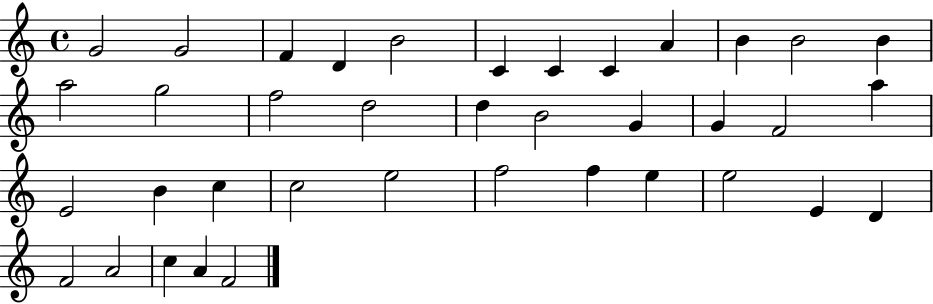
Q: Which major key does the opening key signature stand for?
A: C major